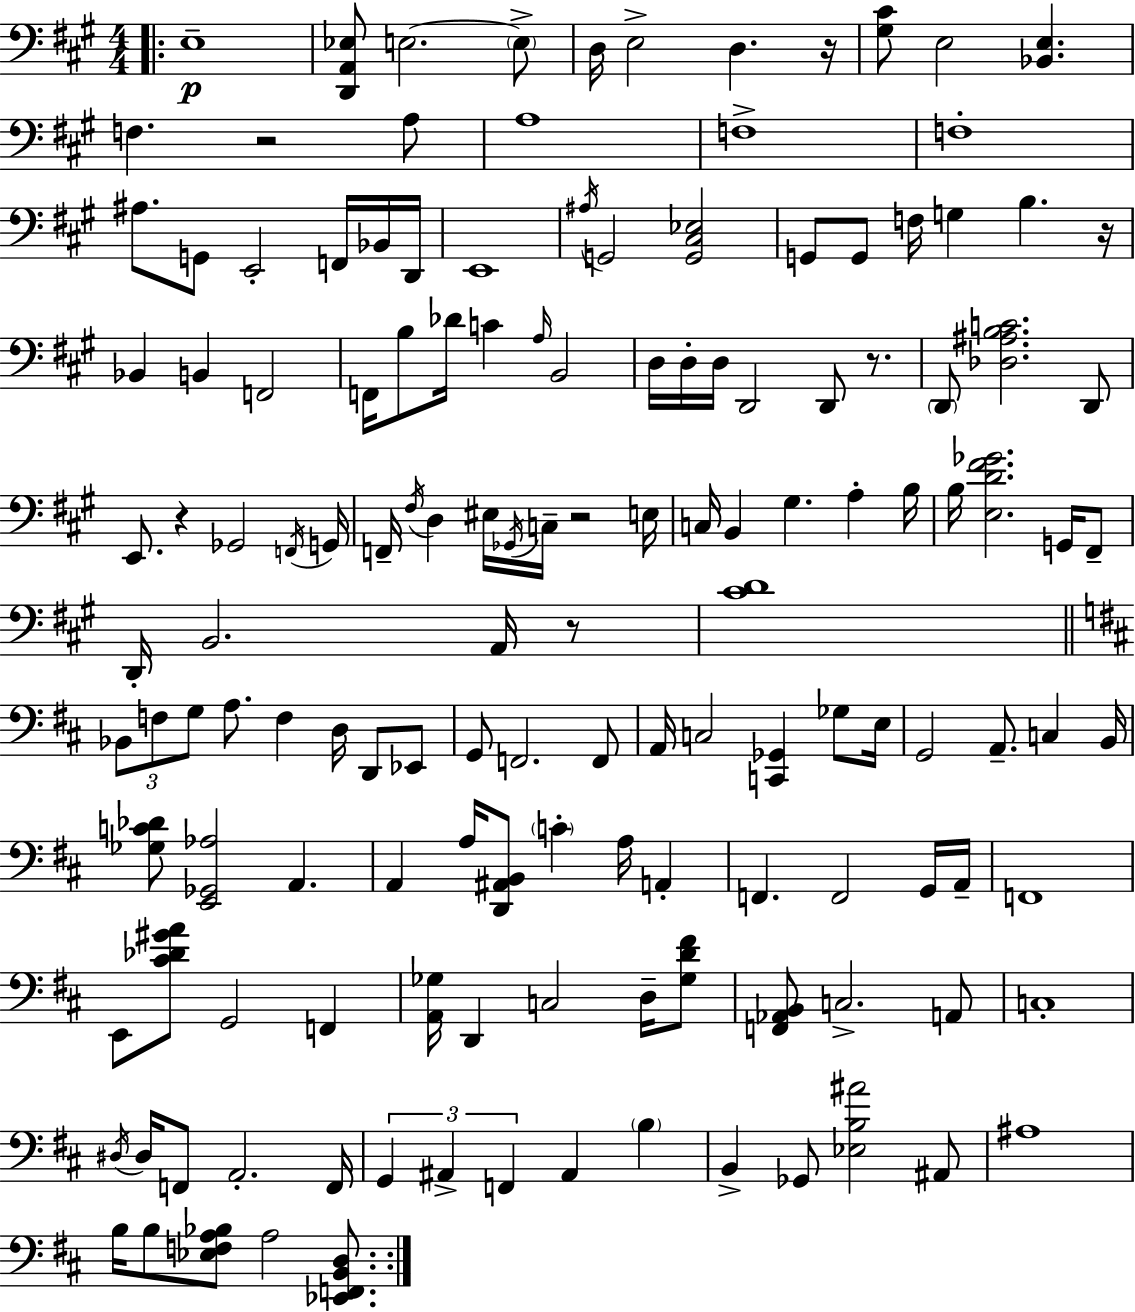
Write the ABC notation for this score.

X:1
T:
M:4/4
L:1/8
K:A clef=bass
|: !p!!tenuto!E,8 | [D,,A,,_E,] =E,6- !accent!=E, | D,/2 !accent!E,4 D,3 z/2 | [G,C] E,4 [_B,,E,]3 |
=F,3 z4 A, | A,8 | !accent!=F,8 | .=F,8 |
^A,3/2 =G,, .E,,4 =F,,/2 _B,,/2 D,,/2 | E,,8 | {/^A,/2} =G,,4 [=G,,C,_E,]4 | =G,, =G,, =F,/2 =G,2 B,3 z/2 |
_B,,2 =B,,2 =F,,4 | =F,,/2 B, _D/2 =C2 {A,/2} B,,4 | D,/2 .D,/2 D,/2 D,,4 D,, z3/2 | D,, [_D,^A,B,=C]6 =D,, |
E,,3/2 z2 _G,,4 {/=F,,/2} =G,,/2 | !tenuto!=F,,/2 {/^F,/2} D,2 ^E,/2 {/_G,,/2} !tenuto!=C,/2 z4 =E,/2 | =C,/2 B,,2 G,3 .A,2 B,/2 | B,/2 [E,DF_G]6 =G,,/2 !tenuto!F,, |
.D,,/2 B,,6 A,,/2 z | [CD]8 ||
K:Bm clef=bass
(3_B,, =F, G, A,3/2 =F,2 D,/2 D,, _E,, | G,, =F,,6 =F,, | A,,/2 =C,4 [=C,,_G,,]2 _G, E,/2 | G,,4 !tenuto!A,,3/2 =C,2 B,,/2 |
[_G,=C_D] [E,,_G,,_A,]4 =A,,3 | A,,2 A,/2 [D,,^A,,B,,] .=C2 =A,/2 .=A,,2 | =F,,3 =F,,4 G,,/2 !tenuto!A,,/2 | =F,,8 |
E,, [C_D^GA] =G,,4 =F,,2 | [A,,_G,]/2 D,,2 =C,4 !tenuto!D,/2 [_G,DF] | [=F,,_A,,B,,] !accent!=C,6 =A,, | .=C,8 |
{/^D,/2} ^D,/2 =F,, .A,,6 =F,,/2 | (3G,,2 !accent!^A,,2 =F,,2 ^A,,2 B,2 | !accent!B,,2 _G,, [_E,B,^A]4 ^A,, | ^A,8 |
B,/2 B, [_E,=F,A,_B,] A,4 [_E,,=F,,=B,,D,]3/2 :|